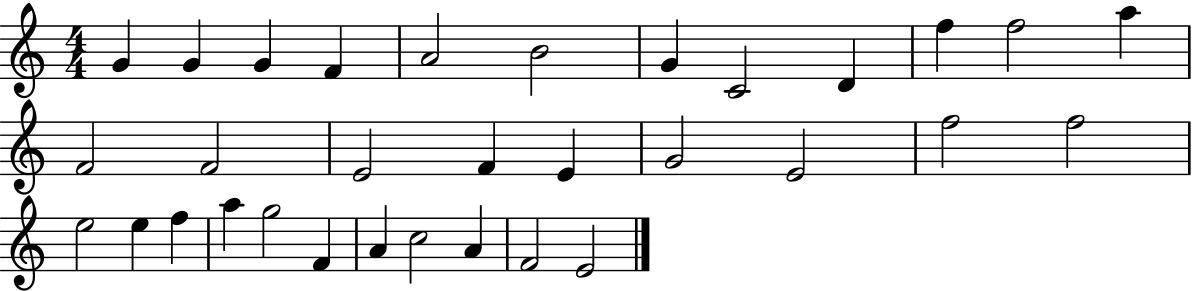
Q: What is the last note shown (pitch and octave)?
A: E4